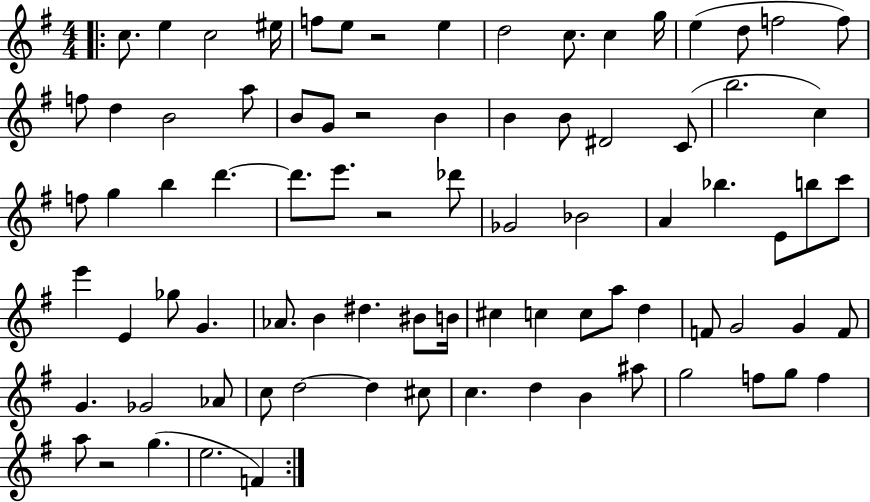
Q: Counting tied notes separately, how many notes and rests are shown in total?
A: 83